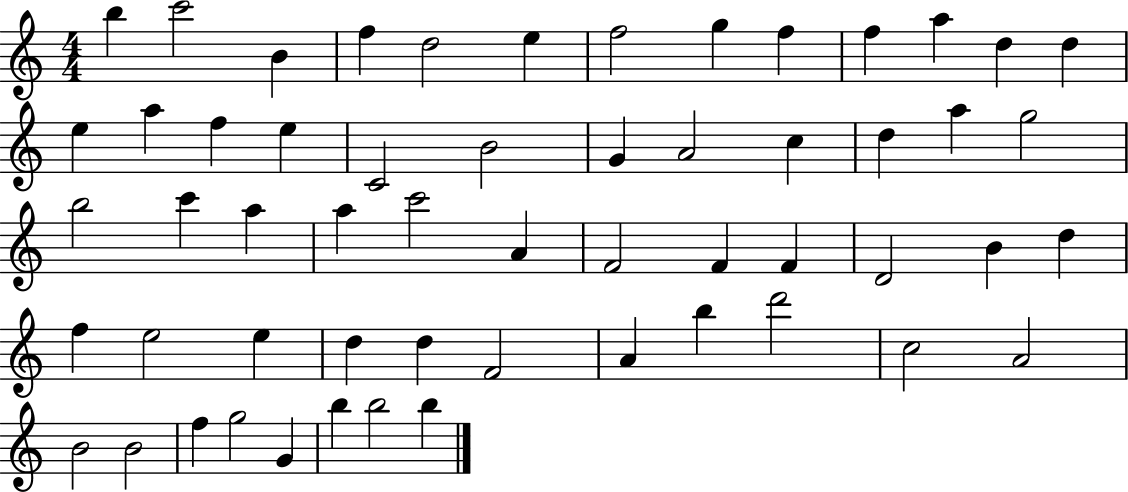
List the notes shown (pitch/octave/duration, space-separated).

B5/q C6/h B4/q F5/q D5/h E5/q F5/h G5/q F5/q F5/q A5/q D5/q D5/q E5/q A5/q F5/q E5/q C4/h B4/h G4/q A4/h C5/q D5/q A5/q G5/h B5/h C6/q A5/q A5/q C6/h A4/q F4/h F4/q F4/q D4/h B4/q D5/q F5/q E5/h E5/q D5/q D5/q F4/h A4/q B5/q D6/h C5/h A4/h B4/h B4/h F5/q G5/h G4/q B5/q B5/h B5/q